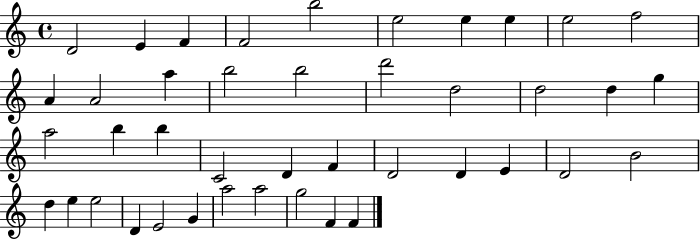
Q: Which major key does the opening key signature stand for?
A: C major